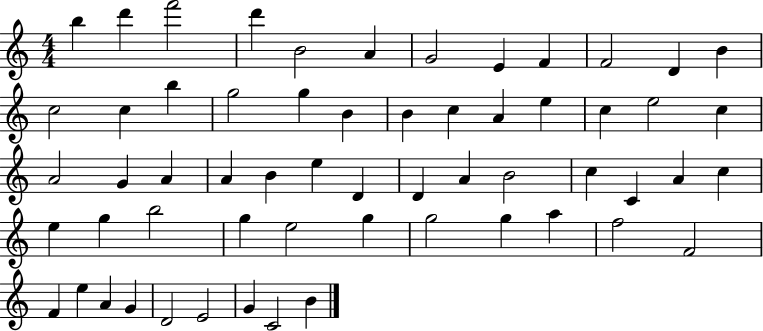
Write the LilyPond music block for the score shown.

{
  \clef treble
  \numericTimeSignature
  \time 4/4
  \key c \major
  b''4 d'''4 f'''2 | d'''4 b'2 a'4 | g'2 e'4 f'4 | f'2 d'4 b'4 | \break c''2 c''4 b''4 | g''2 g''4 b'4 | b'4 c''4 a'4 e''4 | c''4 e''2 c''4 | \break a'2 g'4 a'4 | a'4 b'4 e''4 d'4 | d'4 a'4 b'2 | c''4 c'4 a'4 c''4 | \break e''4 g''4 b''2 | g''4 e''2 g''4 | g''2 g''4 a''4 | f''2 f'2 | \break f'4 e''4 a'4 g'4 | d'2 e'2 | g'4 c'2 b'4 | \bar "|."
}